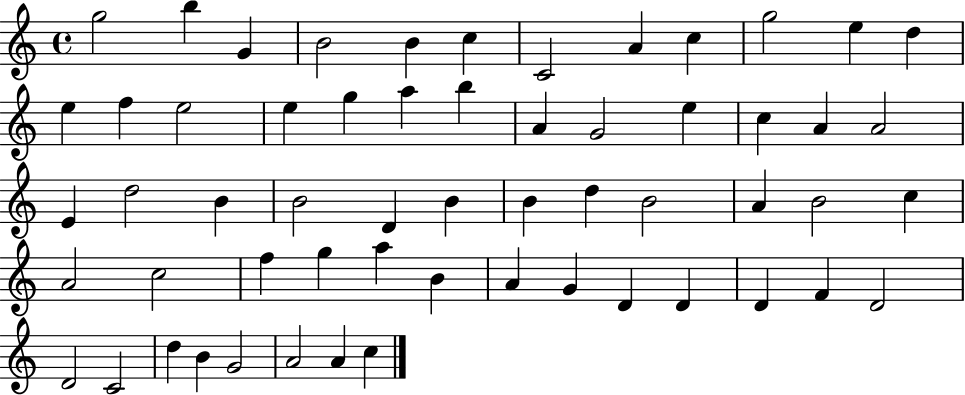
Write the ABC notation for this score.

X:1
T:
M:C
L:1/8
K:C
g4 b2 G2 | B4 B2 c2 | C4 A2 c2 | g4 e2 d2 |
e2 f2 e4 | e2 g2 a2 b2 | A2 G4 e2 | c2 A2 A4 |
E2 d4 B2 | B4 D2 B2 | B2 d2 B4 | A2 B4 c2 |
A4 c4 | f2 g2 a2 B2 | A2 G2 D2 D2 | D2 F2 D4 |
D4 C4 | d2 B2 G4 | A4 A2 c2 |]